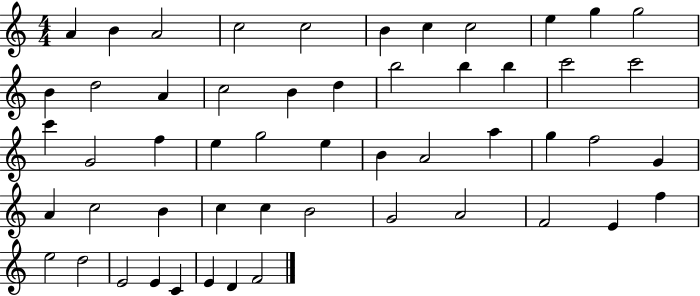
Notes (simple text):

A4/q B4/q A4/h C5/h C5/h B4/q C5/q C5/h E5/q G5/q G5/h B4/q D5/h A4/q C5/h B4/q D5/q B5/h B5/q B5/q C6/h C6/h C6/q G4/h F5/q E5/q G5/h E5/q B4/q A4/h A5/q G5/q F5/h G4/q A4/q C5/h B4/q C5/q C5/q B4/h G4/h A4/h F4/h E4/q F5/q E5/h D5/h E4/h E4/q C4/q E4/q D4/q F4/h